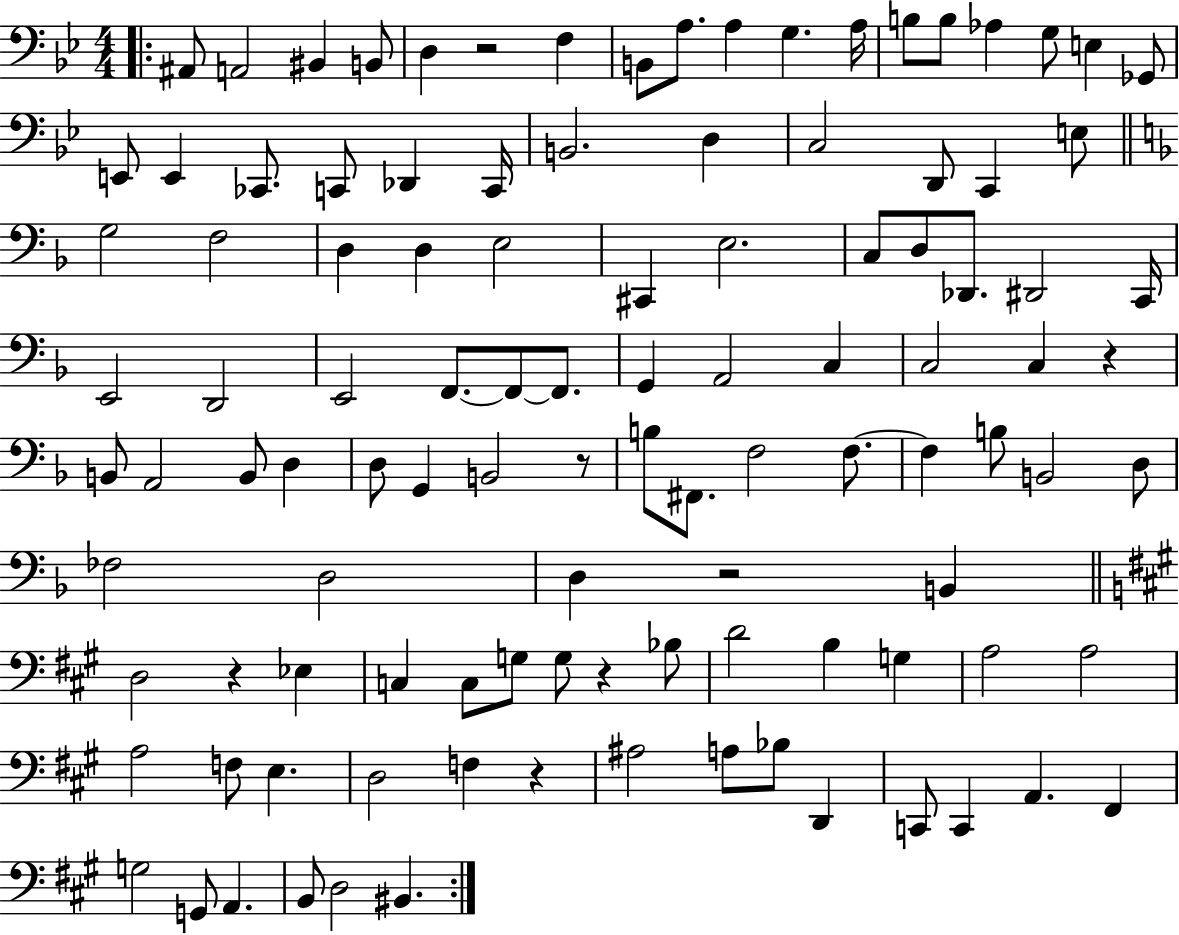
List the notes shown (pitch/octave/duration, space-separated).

A#2/e A2/h B#2/q B2/e D3/q R/h F3/q B2/e A3/e. A3/q G3/q. A3/s B3/e B3/e Ab3/q G3/e E3/q Gb2/e E2/e E2/q Cb2/e. C2/e Db2/q C2/s B2/h. D3/q C3/h D2/e C2/q E3/e G3/h F3/h D3/q D3/q E3/h C#2/q E3/h. C3/e D3/e Db2/e. D#2/h C2/s E2/h D2/h E2/h F2/e. F2/e F2/e. G2/q A2/h C3/q C3/h C3/q R/q B2/e A2/h B2/e D3/q D3/e G2/q B2/h R/e B3/e F#2/e. F3/h F3/e. F3/q B3/e B2/h D3/e Fb3/h D3/h D3/q R/h B2/q D3/h R/q Eb3/q C3/q C3/e G3/e G3/e R/q Bb3/e D4/h B3/q G3/q A3/h A3/h A3/h F3/e E3/q. D3/h F3/q R/q A#3/h A3/e Bb3/e D2/q C2/e C2/q A2/q. F#2/q G3/h G2/e A2/q. B2/e D3/h B#2/q.